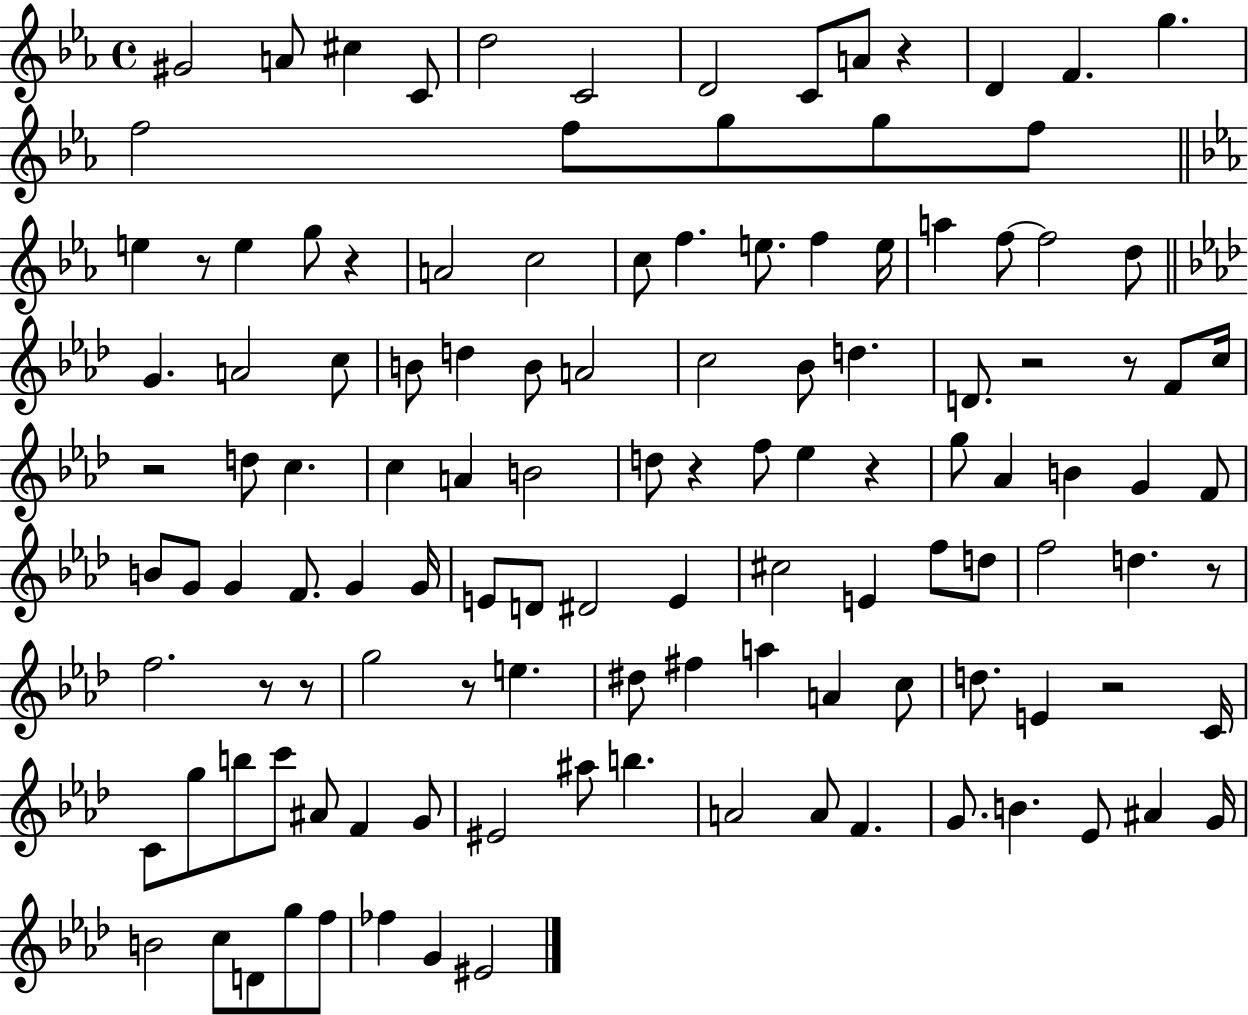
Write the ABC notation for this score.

X:1
T:
M:C
L:1/8
K:Eb
^G4 =A ^c2 =C | d4 C4 | D4 C =A z2 | D2 F3 g3 |
f4 f g g f ||
K:Eb
=e2 z =e2 g z2 | =A4 c4 | c f3 =e3/2 f2 =e/2 | =a2 f- f4 d ||
K:Ab
G3 =A4 c | =B =d2 =B =A4 | c4 B =d3 | =D3/2 z4 z F c/2 |
z4 =d c3 | c2 =A2 =B4 | =d z2 f e2 z2 | g A2 =B2 G2 F |
=B G G2 F3/2 G2 G/2 | =E =D ^D4 =E2 | ^c4 =E2 f =d | f4 =d3 z |
f6 z z | g4 z =e3 | ^d ^f2 =a2 =A2 c | =d3/2 =E2 z4 C/2 |
C g =b c' ^A F2 G | ^E4 ^a =b3 | =A4 =A F3 | G3/2 =B3 E ^A2 G/2 |
=B4 c =D g f | _f2 G2 ^E4 |]